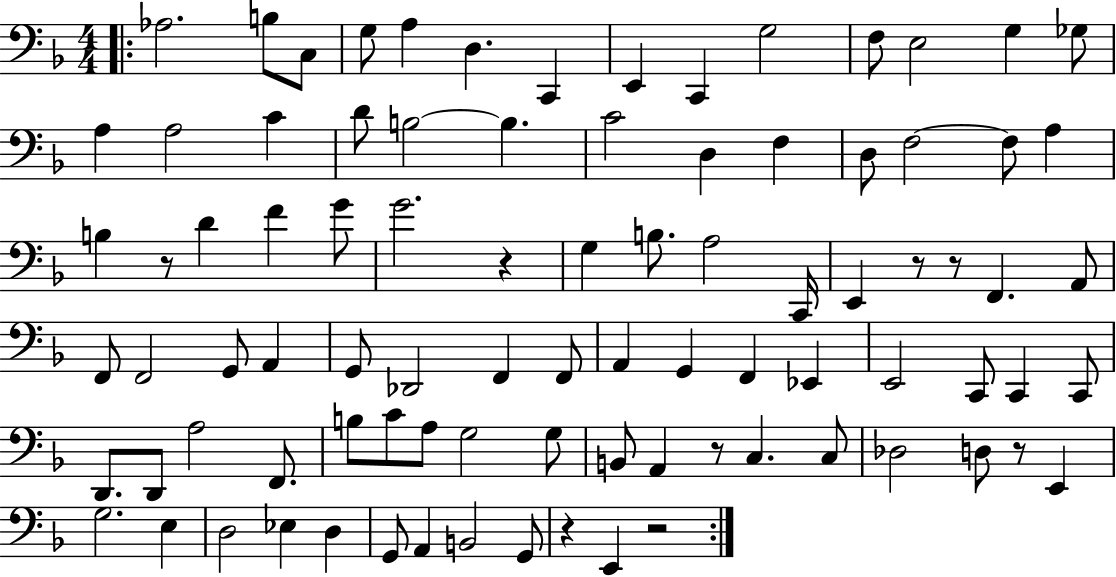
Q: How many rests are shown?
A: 8